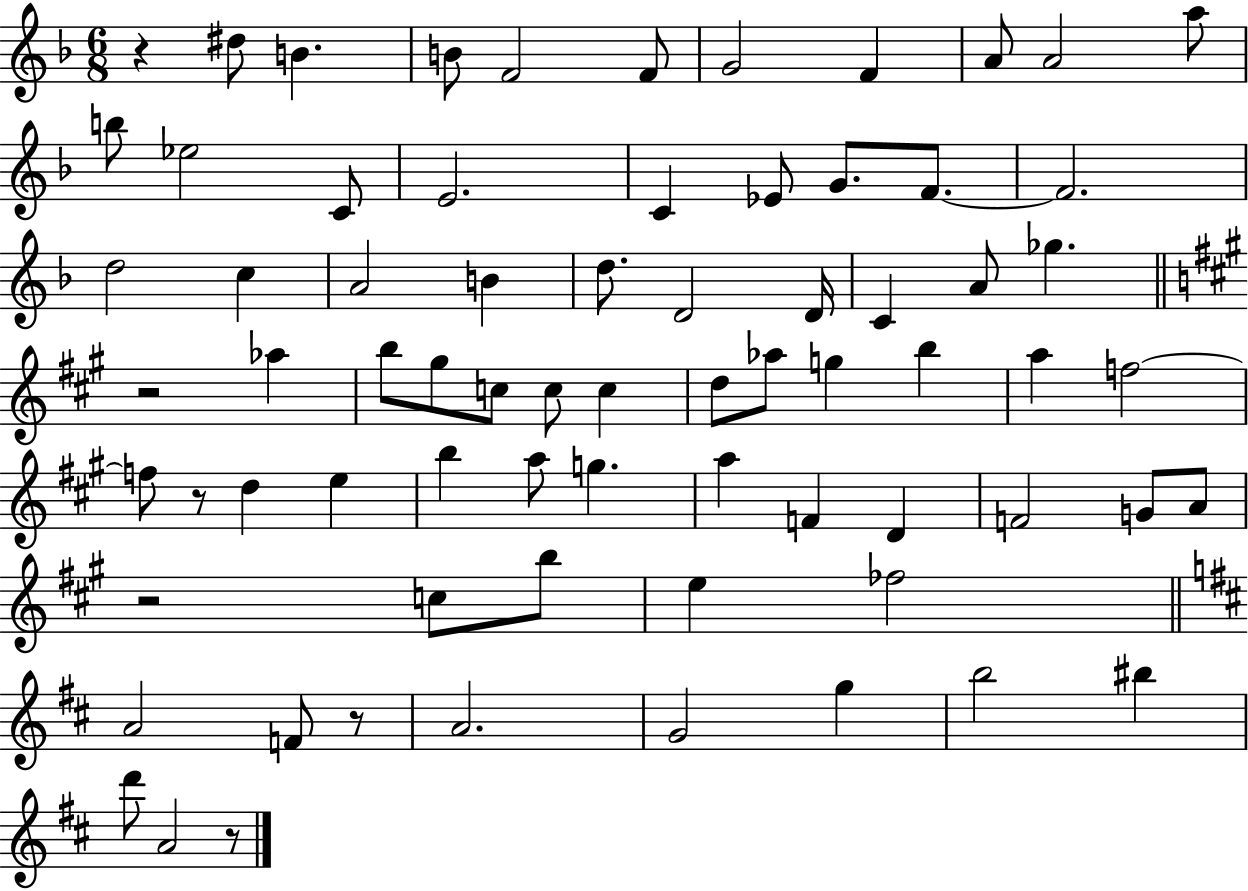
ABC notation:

X:1
T:
M:6/8
L:1/8
K:F
z2 ^d =B3 | =B F4 F | G4 F2 | A A4 a |
=b _e4 C | E6 | C2 _E G3/2 F3/2- | F6 |
d4 c2 | A4 =B2 | d3/2 D4 D/2 | C2 A _g3 ||
K:A
z4 _a2 | b g =c =c =c2 | d _a =g2 b2 | a2 =f4- |
=f z d2 e2 | b2 a =g3 | a2 =F2 D2 | =F4 =G A |
z4 =c b | e2 _f4 ||
K:Bm
A4 =F z | A6 | G4 g2 | b4 ^b2 |
d' A4 z |]